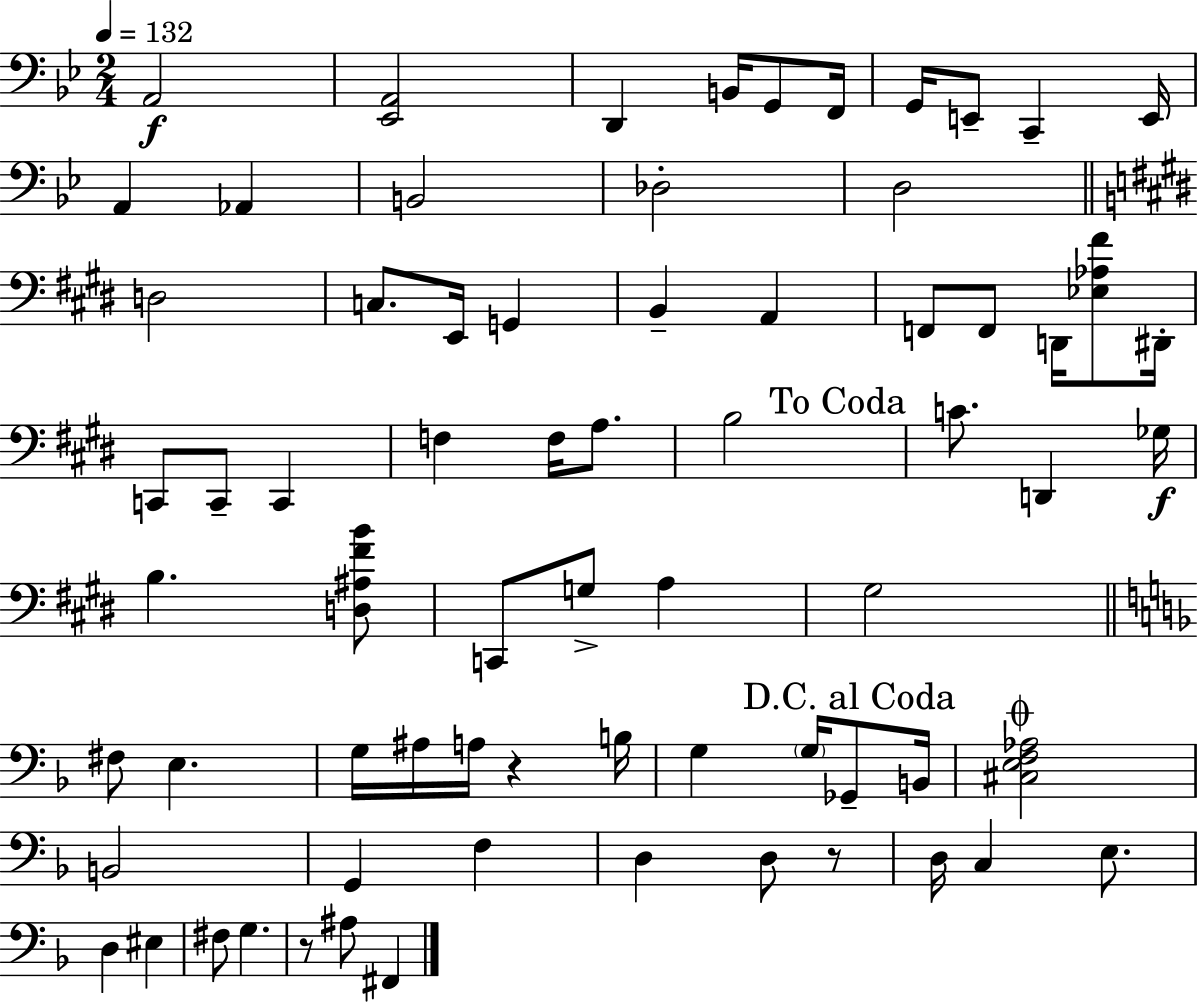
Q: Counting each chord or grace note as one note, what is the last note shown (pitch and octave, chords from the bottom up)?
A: F#2